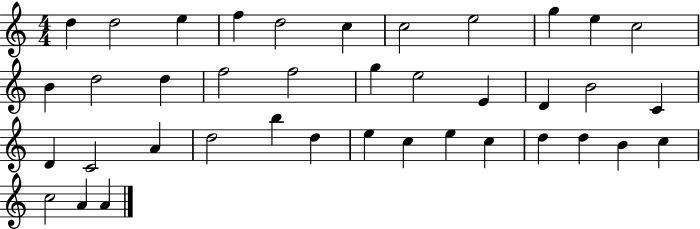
{
  \clef treble
  \numericTimeSignature
  \time 4/4
  \key c \major
  d''4 d''2 e''4 | f''4 d''2 c''4 | c''2 e''2 | g''4 e''4 c''2 | \break b'4 d''2 d''4 | f''2 f''2 | g''4 e''2 e'4 | d'4 b'2 c'4 | \break d'4 c'2 a'4 | d''2 b''4 d''4 | e''4 c''4 e''4 c''4 | d''4 d''4 b'4 c''4 | \break c''2 a'4 a'4 | \bar "|."
}